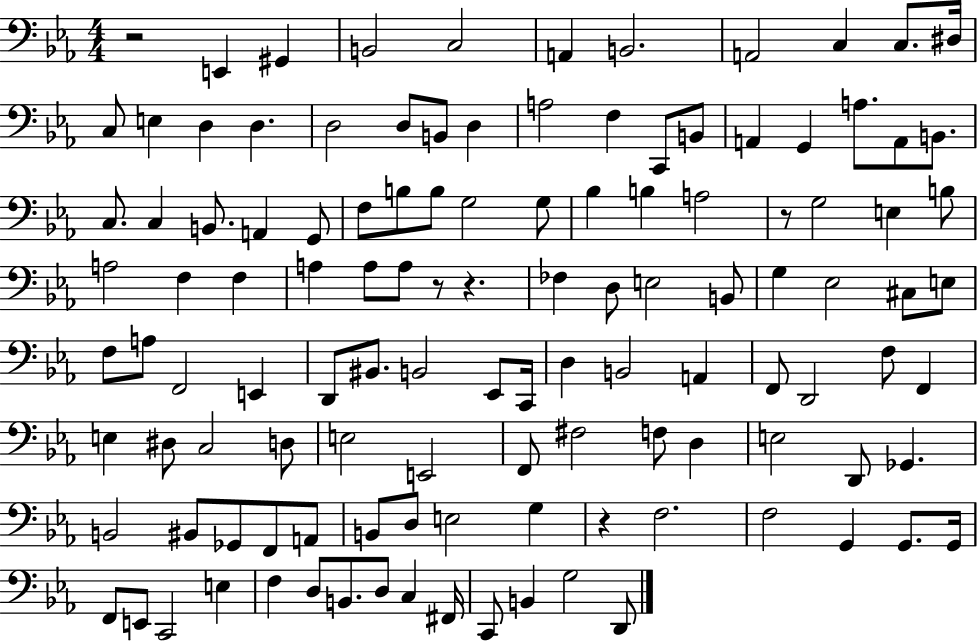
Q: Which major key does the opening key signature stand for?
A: Eb major